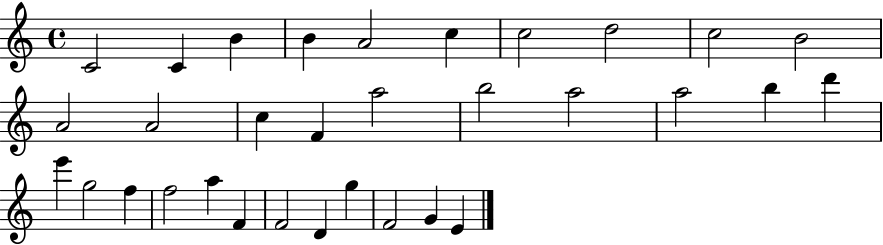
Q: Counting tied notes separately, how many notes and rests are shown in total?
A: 32